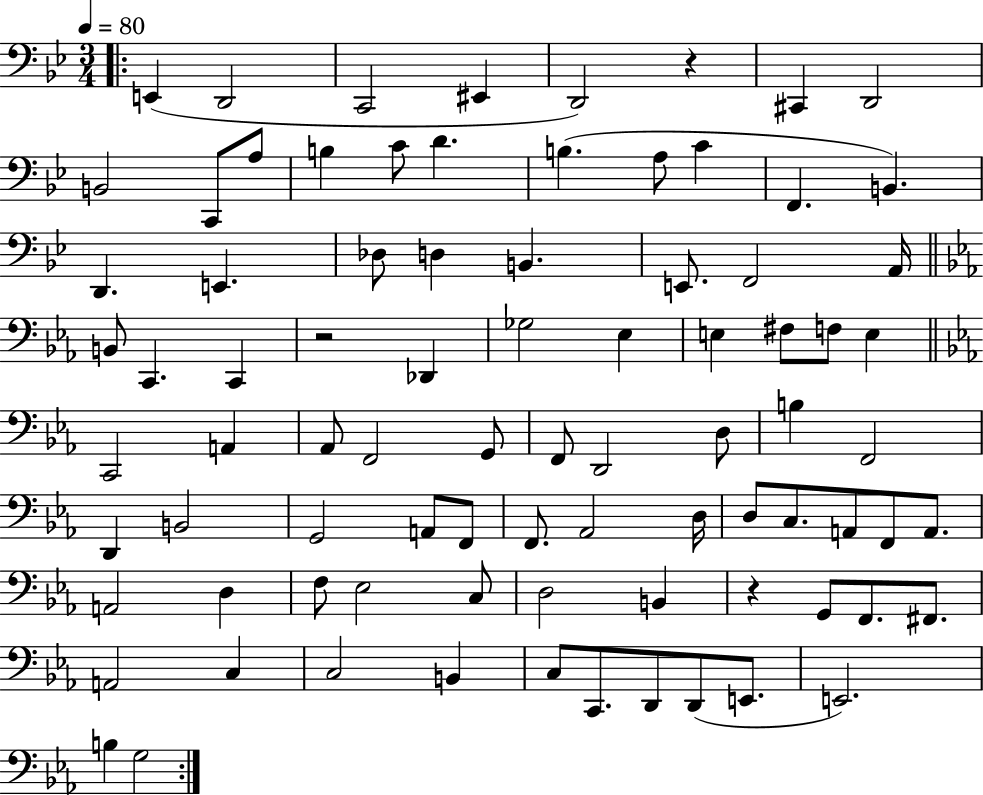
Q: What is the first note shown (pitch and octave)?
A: E2